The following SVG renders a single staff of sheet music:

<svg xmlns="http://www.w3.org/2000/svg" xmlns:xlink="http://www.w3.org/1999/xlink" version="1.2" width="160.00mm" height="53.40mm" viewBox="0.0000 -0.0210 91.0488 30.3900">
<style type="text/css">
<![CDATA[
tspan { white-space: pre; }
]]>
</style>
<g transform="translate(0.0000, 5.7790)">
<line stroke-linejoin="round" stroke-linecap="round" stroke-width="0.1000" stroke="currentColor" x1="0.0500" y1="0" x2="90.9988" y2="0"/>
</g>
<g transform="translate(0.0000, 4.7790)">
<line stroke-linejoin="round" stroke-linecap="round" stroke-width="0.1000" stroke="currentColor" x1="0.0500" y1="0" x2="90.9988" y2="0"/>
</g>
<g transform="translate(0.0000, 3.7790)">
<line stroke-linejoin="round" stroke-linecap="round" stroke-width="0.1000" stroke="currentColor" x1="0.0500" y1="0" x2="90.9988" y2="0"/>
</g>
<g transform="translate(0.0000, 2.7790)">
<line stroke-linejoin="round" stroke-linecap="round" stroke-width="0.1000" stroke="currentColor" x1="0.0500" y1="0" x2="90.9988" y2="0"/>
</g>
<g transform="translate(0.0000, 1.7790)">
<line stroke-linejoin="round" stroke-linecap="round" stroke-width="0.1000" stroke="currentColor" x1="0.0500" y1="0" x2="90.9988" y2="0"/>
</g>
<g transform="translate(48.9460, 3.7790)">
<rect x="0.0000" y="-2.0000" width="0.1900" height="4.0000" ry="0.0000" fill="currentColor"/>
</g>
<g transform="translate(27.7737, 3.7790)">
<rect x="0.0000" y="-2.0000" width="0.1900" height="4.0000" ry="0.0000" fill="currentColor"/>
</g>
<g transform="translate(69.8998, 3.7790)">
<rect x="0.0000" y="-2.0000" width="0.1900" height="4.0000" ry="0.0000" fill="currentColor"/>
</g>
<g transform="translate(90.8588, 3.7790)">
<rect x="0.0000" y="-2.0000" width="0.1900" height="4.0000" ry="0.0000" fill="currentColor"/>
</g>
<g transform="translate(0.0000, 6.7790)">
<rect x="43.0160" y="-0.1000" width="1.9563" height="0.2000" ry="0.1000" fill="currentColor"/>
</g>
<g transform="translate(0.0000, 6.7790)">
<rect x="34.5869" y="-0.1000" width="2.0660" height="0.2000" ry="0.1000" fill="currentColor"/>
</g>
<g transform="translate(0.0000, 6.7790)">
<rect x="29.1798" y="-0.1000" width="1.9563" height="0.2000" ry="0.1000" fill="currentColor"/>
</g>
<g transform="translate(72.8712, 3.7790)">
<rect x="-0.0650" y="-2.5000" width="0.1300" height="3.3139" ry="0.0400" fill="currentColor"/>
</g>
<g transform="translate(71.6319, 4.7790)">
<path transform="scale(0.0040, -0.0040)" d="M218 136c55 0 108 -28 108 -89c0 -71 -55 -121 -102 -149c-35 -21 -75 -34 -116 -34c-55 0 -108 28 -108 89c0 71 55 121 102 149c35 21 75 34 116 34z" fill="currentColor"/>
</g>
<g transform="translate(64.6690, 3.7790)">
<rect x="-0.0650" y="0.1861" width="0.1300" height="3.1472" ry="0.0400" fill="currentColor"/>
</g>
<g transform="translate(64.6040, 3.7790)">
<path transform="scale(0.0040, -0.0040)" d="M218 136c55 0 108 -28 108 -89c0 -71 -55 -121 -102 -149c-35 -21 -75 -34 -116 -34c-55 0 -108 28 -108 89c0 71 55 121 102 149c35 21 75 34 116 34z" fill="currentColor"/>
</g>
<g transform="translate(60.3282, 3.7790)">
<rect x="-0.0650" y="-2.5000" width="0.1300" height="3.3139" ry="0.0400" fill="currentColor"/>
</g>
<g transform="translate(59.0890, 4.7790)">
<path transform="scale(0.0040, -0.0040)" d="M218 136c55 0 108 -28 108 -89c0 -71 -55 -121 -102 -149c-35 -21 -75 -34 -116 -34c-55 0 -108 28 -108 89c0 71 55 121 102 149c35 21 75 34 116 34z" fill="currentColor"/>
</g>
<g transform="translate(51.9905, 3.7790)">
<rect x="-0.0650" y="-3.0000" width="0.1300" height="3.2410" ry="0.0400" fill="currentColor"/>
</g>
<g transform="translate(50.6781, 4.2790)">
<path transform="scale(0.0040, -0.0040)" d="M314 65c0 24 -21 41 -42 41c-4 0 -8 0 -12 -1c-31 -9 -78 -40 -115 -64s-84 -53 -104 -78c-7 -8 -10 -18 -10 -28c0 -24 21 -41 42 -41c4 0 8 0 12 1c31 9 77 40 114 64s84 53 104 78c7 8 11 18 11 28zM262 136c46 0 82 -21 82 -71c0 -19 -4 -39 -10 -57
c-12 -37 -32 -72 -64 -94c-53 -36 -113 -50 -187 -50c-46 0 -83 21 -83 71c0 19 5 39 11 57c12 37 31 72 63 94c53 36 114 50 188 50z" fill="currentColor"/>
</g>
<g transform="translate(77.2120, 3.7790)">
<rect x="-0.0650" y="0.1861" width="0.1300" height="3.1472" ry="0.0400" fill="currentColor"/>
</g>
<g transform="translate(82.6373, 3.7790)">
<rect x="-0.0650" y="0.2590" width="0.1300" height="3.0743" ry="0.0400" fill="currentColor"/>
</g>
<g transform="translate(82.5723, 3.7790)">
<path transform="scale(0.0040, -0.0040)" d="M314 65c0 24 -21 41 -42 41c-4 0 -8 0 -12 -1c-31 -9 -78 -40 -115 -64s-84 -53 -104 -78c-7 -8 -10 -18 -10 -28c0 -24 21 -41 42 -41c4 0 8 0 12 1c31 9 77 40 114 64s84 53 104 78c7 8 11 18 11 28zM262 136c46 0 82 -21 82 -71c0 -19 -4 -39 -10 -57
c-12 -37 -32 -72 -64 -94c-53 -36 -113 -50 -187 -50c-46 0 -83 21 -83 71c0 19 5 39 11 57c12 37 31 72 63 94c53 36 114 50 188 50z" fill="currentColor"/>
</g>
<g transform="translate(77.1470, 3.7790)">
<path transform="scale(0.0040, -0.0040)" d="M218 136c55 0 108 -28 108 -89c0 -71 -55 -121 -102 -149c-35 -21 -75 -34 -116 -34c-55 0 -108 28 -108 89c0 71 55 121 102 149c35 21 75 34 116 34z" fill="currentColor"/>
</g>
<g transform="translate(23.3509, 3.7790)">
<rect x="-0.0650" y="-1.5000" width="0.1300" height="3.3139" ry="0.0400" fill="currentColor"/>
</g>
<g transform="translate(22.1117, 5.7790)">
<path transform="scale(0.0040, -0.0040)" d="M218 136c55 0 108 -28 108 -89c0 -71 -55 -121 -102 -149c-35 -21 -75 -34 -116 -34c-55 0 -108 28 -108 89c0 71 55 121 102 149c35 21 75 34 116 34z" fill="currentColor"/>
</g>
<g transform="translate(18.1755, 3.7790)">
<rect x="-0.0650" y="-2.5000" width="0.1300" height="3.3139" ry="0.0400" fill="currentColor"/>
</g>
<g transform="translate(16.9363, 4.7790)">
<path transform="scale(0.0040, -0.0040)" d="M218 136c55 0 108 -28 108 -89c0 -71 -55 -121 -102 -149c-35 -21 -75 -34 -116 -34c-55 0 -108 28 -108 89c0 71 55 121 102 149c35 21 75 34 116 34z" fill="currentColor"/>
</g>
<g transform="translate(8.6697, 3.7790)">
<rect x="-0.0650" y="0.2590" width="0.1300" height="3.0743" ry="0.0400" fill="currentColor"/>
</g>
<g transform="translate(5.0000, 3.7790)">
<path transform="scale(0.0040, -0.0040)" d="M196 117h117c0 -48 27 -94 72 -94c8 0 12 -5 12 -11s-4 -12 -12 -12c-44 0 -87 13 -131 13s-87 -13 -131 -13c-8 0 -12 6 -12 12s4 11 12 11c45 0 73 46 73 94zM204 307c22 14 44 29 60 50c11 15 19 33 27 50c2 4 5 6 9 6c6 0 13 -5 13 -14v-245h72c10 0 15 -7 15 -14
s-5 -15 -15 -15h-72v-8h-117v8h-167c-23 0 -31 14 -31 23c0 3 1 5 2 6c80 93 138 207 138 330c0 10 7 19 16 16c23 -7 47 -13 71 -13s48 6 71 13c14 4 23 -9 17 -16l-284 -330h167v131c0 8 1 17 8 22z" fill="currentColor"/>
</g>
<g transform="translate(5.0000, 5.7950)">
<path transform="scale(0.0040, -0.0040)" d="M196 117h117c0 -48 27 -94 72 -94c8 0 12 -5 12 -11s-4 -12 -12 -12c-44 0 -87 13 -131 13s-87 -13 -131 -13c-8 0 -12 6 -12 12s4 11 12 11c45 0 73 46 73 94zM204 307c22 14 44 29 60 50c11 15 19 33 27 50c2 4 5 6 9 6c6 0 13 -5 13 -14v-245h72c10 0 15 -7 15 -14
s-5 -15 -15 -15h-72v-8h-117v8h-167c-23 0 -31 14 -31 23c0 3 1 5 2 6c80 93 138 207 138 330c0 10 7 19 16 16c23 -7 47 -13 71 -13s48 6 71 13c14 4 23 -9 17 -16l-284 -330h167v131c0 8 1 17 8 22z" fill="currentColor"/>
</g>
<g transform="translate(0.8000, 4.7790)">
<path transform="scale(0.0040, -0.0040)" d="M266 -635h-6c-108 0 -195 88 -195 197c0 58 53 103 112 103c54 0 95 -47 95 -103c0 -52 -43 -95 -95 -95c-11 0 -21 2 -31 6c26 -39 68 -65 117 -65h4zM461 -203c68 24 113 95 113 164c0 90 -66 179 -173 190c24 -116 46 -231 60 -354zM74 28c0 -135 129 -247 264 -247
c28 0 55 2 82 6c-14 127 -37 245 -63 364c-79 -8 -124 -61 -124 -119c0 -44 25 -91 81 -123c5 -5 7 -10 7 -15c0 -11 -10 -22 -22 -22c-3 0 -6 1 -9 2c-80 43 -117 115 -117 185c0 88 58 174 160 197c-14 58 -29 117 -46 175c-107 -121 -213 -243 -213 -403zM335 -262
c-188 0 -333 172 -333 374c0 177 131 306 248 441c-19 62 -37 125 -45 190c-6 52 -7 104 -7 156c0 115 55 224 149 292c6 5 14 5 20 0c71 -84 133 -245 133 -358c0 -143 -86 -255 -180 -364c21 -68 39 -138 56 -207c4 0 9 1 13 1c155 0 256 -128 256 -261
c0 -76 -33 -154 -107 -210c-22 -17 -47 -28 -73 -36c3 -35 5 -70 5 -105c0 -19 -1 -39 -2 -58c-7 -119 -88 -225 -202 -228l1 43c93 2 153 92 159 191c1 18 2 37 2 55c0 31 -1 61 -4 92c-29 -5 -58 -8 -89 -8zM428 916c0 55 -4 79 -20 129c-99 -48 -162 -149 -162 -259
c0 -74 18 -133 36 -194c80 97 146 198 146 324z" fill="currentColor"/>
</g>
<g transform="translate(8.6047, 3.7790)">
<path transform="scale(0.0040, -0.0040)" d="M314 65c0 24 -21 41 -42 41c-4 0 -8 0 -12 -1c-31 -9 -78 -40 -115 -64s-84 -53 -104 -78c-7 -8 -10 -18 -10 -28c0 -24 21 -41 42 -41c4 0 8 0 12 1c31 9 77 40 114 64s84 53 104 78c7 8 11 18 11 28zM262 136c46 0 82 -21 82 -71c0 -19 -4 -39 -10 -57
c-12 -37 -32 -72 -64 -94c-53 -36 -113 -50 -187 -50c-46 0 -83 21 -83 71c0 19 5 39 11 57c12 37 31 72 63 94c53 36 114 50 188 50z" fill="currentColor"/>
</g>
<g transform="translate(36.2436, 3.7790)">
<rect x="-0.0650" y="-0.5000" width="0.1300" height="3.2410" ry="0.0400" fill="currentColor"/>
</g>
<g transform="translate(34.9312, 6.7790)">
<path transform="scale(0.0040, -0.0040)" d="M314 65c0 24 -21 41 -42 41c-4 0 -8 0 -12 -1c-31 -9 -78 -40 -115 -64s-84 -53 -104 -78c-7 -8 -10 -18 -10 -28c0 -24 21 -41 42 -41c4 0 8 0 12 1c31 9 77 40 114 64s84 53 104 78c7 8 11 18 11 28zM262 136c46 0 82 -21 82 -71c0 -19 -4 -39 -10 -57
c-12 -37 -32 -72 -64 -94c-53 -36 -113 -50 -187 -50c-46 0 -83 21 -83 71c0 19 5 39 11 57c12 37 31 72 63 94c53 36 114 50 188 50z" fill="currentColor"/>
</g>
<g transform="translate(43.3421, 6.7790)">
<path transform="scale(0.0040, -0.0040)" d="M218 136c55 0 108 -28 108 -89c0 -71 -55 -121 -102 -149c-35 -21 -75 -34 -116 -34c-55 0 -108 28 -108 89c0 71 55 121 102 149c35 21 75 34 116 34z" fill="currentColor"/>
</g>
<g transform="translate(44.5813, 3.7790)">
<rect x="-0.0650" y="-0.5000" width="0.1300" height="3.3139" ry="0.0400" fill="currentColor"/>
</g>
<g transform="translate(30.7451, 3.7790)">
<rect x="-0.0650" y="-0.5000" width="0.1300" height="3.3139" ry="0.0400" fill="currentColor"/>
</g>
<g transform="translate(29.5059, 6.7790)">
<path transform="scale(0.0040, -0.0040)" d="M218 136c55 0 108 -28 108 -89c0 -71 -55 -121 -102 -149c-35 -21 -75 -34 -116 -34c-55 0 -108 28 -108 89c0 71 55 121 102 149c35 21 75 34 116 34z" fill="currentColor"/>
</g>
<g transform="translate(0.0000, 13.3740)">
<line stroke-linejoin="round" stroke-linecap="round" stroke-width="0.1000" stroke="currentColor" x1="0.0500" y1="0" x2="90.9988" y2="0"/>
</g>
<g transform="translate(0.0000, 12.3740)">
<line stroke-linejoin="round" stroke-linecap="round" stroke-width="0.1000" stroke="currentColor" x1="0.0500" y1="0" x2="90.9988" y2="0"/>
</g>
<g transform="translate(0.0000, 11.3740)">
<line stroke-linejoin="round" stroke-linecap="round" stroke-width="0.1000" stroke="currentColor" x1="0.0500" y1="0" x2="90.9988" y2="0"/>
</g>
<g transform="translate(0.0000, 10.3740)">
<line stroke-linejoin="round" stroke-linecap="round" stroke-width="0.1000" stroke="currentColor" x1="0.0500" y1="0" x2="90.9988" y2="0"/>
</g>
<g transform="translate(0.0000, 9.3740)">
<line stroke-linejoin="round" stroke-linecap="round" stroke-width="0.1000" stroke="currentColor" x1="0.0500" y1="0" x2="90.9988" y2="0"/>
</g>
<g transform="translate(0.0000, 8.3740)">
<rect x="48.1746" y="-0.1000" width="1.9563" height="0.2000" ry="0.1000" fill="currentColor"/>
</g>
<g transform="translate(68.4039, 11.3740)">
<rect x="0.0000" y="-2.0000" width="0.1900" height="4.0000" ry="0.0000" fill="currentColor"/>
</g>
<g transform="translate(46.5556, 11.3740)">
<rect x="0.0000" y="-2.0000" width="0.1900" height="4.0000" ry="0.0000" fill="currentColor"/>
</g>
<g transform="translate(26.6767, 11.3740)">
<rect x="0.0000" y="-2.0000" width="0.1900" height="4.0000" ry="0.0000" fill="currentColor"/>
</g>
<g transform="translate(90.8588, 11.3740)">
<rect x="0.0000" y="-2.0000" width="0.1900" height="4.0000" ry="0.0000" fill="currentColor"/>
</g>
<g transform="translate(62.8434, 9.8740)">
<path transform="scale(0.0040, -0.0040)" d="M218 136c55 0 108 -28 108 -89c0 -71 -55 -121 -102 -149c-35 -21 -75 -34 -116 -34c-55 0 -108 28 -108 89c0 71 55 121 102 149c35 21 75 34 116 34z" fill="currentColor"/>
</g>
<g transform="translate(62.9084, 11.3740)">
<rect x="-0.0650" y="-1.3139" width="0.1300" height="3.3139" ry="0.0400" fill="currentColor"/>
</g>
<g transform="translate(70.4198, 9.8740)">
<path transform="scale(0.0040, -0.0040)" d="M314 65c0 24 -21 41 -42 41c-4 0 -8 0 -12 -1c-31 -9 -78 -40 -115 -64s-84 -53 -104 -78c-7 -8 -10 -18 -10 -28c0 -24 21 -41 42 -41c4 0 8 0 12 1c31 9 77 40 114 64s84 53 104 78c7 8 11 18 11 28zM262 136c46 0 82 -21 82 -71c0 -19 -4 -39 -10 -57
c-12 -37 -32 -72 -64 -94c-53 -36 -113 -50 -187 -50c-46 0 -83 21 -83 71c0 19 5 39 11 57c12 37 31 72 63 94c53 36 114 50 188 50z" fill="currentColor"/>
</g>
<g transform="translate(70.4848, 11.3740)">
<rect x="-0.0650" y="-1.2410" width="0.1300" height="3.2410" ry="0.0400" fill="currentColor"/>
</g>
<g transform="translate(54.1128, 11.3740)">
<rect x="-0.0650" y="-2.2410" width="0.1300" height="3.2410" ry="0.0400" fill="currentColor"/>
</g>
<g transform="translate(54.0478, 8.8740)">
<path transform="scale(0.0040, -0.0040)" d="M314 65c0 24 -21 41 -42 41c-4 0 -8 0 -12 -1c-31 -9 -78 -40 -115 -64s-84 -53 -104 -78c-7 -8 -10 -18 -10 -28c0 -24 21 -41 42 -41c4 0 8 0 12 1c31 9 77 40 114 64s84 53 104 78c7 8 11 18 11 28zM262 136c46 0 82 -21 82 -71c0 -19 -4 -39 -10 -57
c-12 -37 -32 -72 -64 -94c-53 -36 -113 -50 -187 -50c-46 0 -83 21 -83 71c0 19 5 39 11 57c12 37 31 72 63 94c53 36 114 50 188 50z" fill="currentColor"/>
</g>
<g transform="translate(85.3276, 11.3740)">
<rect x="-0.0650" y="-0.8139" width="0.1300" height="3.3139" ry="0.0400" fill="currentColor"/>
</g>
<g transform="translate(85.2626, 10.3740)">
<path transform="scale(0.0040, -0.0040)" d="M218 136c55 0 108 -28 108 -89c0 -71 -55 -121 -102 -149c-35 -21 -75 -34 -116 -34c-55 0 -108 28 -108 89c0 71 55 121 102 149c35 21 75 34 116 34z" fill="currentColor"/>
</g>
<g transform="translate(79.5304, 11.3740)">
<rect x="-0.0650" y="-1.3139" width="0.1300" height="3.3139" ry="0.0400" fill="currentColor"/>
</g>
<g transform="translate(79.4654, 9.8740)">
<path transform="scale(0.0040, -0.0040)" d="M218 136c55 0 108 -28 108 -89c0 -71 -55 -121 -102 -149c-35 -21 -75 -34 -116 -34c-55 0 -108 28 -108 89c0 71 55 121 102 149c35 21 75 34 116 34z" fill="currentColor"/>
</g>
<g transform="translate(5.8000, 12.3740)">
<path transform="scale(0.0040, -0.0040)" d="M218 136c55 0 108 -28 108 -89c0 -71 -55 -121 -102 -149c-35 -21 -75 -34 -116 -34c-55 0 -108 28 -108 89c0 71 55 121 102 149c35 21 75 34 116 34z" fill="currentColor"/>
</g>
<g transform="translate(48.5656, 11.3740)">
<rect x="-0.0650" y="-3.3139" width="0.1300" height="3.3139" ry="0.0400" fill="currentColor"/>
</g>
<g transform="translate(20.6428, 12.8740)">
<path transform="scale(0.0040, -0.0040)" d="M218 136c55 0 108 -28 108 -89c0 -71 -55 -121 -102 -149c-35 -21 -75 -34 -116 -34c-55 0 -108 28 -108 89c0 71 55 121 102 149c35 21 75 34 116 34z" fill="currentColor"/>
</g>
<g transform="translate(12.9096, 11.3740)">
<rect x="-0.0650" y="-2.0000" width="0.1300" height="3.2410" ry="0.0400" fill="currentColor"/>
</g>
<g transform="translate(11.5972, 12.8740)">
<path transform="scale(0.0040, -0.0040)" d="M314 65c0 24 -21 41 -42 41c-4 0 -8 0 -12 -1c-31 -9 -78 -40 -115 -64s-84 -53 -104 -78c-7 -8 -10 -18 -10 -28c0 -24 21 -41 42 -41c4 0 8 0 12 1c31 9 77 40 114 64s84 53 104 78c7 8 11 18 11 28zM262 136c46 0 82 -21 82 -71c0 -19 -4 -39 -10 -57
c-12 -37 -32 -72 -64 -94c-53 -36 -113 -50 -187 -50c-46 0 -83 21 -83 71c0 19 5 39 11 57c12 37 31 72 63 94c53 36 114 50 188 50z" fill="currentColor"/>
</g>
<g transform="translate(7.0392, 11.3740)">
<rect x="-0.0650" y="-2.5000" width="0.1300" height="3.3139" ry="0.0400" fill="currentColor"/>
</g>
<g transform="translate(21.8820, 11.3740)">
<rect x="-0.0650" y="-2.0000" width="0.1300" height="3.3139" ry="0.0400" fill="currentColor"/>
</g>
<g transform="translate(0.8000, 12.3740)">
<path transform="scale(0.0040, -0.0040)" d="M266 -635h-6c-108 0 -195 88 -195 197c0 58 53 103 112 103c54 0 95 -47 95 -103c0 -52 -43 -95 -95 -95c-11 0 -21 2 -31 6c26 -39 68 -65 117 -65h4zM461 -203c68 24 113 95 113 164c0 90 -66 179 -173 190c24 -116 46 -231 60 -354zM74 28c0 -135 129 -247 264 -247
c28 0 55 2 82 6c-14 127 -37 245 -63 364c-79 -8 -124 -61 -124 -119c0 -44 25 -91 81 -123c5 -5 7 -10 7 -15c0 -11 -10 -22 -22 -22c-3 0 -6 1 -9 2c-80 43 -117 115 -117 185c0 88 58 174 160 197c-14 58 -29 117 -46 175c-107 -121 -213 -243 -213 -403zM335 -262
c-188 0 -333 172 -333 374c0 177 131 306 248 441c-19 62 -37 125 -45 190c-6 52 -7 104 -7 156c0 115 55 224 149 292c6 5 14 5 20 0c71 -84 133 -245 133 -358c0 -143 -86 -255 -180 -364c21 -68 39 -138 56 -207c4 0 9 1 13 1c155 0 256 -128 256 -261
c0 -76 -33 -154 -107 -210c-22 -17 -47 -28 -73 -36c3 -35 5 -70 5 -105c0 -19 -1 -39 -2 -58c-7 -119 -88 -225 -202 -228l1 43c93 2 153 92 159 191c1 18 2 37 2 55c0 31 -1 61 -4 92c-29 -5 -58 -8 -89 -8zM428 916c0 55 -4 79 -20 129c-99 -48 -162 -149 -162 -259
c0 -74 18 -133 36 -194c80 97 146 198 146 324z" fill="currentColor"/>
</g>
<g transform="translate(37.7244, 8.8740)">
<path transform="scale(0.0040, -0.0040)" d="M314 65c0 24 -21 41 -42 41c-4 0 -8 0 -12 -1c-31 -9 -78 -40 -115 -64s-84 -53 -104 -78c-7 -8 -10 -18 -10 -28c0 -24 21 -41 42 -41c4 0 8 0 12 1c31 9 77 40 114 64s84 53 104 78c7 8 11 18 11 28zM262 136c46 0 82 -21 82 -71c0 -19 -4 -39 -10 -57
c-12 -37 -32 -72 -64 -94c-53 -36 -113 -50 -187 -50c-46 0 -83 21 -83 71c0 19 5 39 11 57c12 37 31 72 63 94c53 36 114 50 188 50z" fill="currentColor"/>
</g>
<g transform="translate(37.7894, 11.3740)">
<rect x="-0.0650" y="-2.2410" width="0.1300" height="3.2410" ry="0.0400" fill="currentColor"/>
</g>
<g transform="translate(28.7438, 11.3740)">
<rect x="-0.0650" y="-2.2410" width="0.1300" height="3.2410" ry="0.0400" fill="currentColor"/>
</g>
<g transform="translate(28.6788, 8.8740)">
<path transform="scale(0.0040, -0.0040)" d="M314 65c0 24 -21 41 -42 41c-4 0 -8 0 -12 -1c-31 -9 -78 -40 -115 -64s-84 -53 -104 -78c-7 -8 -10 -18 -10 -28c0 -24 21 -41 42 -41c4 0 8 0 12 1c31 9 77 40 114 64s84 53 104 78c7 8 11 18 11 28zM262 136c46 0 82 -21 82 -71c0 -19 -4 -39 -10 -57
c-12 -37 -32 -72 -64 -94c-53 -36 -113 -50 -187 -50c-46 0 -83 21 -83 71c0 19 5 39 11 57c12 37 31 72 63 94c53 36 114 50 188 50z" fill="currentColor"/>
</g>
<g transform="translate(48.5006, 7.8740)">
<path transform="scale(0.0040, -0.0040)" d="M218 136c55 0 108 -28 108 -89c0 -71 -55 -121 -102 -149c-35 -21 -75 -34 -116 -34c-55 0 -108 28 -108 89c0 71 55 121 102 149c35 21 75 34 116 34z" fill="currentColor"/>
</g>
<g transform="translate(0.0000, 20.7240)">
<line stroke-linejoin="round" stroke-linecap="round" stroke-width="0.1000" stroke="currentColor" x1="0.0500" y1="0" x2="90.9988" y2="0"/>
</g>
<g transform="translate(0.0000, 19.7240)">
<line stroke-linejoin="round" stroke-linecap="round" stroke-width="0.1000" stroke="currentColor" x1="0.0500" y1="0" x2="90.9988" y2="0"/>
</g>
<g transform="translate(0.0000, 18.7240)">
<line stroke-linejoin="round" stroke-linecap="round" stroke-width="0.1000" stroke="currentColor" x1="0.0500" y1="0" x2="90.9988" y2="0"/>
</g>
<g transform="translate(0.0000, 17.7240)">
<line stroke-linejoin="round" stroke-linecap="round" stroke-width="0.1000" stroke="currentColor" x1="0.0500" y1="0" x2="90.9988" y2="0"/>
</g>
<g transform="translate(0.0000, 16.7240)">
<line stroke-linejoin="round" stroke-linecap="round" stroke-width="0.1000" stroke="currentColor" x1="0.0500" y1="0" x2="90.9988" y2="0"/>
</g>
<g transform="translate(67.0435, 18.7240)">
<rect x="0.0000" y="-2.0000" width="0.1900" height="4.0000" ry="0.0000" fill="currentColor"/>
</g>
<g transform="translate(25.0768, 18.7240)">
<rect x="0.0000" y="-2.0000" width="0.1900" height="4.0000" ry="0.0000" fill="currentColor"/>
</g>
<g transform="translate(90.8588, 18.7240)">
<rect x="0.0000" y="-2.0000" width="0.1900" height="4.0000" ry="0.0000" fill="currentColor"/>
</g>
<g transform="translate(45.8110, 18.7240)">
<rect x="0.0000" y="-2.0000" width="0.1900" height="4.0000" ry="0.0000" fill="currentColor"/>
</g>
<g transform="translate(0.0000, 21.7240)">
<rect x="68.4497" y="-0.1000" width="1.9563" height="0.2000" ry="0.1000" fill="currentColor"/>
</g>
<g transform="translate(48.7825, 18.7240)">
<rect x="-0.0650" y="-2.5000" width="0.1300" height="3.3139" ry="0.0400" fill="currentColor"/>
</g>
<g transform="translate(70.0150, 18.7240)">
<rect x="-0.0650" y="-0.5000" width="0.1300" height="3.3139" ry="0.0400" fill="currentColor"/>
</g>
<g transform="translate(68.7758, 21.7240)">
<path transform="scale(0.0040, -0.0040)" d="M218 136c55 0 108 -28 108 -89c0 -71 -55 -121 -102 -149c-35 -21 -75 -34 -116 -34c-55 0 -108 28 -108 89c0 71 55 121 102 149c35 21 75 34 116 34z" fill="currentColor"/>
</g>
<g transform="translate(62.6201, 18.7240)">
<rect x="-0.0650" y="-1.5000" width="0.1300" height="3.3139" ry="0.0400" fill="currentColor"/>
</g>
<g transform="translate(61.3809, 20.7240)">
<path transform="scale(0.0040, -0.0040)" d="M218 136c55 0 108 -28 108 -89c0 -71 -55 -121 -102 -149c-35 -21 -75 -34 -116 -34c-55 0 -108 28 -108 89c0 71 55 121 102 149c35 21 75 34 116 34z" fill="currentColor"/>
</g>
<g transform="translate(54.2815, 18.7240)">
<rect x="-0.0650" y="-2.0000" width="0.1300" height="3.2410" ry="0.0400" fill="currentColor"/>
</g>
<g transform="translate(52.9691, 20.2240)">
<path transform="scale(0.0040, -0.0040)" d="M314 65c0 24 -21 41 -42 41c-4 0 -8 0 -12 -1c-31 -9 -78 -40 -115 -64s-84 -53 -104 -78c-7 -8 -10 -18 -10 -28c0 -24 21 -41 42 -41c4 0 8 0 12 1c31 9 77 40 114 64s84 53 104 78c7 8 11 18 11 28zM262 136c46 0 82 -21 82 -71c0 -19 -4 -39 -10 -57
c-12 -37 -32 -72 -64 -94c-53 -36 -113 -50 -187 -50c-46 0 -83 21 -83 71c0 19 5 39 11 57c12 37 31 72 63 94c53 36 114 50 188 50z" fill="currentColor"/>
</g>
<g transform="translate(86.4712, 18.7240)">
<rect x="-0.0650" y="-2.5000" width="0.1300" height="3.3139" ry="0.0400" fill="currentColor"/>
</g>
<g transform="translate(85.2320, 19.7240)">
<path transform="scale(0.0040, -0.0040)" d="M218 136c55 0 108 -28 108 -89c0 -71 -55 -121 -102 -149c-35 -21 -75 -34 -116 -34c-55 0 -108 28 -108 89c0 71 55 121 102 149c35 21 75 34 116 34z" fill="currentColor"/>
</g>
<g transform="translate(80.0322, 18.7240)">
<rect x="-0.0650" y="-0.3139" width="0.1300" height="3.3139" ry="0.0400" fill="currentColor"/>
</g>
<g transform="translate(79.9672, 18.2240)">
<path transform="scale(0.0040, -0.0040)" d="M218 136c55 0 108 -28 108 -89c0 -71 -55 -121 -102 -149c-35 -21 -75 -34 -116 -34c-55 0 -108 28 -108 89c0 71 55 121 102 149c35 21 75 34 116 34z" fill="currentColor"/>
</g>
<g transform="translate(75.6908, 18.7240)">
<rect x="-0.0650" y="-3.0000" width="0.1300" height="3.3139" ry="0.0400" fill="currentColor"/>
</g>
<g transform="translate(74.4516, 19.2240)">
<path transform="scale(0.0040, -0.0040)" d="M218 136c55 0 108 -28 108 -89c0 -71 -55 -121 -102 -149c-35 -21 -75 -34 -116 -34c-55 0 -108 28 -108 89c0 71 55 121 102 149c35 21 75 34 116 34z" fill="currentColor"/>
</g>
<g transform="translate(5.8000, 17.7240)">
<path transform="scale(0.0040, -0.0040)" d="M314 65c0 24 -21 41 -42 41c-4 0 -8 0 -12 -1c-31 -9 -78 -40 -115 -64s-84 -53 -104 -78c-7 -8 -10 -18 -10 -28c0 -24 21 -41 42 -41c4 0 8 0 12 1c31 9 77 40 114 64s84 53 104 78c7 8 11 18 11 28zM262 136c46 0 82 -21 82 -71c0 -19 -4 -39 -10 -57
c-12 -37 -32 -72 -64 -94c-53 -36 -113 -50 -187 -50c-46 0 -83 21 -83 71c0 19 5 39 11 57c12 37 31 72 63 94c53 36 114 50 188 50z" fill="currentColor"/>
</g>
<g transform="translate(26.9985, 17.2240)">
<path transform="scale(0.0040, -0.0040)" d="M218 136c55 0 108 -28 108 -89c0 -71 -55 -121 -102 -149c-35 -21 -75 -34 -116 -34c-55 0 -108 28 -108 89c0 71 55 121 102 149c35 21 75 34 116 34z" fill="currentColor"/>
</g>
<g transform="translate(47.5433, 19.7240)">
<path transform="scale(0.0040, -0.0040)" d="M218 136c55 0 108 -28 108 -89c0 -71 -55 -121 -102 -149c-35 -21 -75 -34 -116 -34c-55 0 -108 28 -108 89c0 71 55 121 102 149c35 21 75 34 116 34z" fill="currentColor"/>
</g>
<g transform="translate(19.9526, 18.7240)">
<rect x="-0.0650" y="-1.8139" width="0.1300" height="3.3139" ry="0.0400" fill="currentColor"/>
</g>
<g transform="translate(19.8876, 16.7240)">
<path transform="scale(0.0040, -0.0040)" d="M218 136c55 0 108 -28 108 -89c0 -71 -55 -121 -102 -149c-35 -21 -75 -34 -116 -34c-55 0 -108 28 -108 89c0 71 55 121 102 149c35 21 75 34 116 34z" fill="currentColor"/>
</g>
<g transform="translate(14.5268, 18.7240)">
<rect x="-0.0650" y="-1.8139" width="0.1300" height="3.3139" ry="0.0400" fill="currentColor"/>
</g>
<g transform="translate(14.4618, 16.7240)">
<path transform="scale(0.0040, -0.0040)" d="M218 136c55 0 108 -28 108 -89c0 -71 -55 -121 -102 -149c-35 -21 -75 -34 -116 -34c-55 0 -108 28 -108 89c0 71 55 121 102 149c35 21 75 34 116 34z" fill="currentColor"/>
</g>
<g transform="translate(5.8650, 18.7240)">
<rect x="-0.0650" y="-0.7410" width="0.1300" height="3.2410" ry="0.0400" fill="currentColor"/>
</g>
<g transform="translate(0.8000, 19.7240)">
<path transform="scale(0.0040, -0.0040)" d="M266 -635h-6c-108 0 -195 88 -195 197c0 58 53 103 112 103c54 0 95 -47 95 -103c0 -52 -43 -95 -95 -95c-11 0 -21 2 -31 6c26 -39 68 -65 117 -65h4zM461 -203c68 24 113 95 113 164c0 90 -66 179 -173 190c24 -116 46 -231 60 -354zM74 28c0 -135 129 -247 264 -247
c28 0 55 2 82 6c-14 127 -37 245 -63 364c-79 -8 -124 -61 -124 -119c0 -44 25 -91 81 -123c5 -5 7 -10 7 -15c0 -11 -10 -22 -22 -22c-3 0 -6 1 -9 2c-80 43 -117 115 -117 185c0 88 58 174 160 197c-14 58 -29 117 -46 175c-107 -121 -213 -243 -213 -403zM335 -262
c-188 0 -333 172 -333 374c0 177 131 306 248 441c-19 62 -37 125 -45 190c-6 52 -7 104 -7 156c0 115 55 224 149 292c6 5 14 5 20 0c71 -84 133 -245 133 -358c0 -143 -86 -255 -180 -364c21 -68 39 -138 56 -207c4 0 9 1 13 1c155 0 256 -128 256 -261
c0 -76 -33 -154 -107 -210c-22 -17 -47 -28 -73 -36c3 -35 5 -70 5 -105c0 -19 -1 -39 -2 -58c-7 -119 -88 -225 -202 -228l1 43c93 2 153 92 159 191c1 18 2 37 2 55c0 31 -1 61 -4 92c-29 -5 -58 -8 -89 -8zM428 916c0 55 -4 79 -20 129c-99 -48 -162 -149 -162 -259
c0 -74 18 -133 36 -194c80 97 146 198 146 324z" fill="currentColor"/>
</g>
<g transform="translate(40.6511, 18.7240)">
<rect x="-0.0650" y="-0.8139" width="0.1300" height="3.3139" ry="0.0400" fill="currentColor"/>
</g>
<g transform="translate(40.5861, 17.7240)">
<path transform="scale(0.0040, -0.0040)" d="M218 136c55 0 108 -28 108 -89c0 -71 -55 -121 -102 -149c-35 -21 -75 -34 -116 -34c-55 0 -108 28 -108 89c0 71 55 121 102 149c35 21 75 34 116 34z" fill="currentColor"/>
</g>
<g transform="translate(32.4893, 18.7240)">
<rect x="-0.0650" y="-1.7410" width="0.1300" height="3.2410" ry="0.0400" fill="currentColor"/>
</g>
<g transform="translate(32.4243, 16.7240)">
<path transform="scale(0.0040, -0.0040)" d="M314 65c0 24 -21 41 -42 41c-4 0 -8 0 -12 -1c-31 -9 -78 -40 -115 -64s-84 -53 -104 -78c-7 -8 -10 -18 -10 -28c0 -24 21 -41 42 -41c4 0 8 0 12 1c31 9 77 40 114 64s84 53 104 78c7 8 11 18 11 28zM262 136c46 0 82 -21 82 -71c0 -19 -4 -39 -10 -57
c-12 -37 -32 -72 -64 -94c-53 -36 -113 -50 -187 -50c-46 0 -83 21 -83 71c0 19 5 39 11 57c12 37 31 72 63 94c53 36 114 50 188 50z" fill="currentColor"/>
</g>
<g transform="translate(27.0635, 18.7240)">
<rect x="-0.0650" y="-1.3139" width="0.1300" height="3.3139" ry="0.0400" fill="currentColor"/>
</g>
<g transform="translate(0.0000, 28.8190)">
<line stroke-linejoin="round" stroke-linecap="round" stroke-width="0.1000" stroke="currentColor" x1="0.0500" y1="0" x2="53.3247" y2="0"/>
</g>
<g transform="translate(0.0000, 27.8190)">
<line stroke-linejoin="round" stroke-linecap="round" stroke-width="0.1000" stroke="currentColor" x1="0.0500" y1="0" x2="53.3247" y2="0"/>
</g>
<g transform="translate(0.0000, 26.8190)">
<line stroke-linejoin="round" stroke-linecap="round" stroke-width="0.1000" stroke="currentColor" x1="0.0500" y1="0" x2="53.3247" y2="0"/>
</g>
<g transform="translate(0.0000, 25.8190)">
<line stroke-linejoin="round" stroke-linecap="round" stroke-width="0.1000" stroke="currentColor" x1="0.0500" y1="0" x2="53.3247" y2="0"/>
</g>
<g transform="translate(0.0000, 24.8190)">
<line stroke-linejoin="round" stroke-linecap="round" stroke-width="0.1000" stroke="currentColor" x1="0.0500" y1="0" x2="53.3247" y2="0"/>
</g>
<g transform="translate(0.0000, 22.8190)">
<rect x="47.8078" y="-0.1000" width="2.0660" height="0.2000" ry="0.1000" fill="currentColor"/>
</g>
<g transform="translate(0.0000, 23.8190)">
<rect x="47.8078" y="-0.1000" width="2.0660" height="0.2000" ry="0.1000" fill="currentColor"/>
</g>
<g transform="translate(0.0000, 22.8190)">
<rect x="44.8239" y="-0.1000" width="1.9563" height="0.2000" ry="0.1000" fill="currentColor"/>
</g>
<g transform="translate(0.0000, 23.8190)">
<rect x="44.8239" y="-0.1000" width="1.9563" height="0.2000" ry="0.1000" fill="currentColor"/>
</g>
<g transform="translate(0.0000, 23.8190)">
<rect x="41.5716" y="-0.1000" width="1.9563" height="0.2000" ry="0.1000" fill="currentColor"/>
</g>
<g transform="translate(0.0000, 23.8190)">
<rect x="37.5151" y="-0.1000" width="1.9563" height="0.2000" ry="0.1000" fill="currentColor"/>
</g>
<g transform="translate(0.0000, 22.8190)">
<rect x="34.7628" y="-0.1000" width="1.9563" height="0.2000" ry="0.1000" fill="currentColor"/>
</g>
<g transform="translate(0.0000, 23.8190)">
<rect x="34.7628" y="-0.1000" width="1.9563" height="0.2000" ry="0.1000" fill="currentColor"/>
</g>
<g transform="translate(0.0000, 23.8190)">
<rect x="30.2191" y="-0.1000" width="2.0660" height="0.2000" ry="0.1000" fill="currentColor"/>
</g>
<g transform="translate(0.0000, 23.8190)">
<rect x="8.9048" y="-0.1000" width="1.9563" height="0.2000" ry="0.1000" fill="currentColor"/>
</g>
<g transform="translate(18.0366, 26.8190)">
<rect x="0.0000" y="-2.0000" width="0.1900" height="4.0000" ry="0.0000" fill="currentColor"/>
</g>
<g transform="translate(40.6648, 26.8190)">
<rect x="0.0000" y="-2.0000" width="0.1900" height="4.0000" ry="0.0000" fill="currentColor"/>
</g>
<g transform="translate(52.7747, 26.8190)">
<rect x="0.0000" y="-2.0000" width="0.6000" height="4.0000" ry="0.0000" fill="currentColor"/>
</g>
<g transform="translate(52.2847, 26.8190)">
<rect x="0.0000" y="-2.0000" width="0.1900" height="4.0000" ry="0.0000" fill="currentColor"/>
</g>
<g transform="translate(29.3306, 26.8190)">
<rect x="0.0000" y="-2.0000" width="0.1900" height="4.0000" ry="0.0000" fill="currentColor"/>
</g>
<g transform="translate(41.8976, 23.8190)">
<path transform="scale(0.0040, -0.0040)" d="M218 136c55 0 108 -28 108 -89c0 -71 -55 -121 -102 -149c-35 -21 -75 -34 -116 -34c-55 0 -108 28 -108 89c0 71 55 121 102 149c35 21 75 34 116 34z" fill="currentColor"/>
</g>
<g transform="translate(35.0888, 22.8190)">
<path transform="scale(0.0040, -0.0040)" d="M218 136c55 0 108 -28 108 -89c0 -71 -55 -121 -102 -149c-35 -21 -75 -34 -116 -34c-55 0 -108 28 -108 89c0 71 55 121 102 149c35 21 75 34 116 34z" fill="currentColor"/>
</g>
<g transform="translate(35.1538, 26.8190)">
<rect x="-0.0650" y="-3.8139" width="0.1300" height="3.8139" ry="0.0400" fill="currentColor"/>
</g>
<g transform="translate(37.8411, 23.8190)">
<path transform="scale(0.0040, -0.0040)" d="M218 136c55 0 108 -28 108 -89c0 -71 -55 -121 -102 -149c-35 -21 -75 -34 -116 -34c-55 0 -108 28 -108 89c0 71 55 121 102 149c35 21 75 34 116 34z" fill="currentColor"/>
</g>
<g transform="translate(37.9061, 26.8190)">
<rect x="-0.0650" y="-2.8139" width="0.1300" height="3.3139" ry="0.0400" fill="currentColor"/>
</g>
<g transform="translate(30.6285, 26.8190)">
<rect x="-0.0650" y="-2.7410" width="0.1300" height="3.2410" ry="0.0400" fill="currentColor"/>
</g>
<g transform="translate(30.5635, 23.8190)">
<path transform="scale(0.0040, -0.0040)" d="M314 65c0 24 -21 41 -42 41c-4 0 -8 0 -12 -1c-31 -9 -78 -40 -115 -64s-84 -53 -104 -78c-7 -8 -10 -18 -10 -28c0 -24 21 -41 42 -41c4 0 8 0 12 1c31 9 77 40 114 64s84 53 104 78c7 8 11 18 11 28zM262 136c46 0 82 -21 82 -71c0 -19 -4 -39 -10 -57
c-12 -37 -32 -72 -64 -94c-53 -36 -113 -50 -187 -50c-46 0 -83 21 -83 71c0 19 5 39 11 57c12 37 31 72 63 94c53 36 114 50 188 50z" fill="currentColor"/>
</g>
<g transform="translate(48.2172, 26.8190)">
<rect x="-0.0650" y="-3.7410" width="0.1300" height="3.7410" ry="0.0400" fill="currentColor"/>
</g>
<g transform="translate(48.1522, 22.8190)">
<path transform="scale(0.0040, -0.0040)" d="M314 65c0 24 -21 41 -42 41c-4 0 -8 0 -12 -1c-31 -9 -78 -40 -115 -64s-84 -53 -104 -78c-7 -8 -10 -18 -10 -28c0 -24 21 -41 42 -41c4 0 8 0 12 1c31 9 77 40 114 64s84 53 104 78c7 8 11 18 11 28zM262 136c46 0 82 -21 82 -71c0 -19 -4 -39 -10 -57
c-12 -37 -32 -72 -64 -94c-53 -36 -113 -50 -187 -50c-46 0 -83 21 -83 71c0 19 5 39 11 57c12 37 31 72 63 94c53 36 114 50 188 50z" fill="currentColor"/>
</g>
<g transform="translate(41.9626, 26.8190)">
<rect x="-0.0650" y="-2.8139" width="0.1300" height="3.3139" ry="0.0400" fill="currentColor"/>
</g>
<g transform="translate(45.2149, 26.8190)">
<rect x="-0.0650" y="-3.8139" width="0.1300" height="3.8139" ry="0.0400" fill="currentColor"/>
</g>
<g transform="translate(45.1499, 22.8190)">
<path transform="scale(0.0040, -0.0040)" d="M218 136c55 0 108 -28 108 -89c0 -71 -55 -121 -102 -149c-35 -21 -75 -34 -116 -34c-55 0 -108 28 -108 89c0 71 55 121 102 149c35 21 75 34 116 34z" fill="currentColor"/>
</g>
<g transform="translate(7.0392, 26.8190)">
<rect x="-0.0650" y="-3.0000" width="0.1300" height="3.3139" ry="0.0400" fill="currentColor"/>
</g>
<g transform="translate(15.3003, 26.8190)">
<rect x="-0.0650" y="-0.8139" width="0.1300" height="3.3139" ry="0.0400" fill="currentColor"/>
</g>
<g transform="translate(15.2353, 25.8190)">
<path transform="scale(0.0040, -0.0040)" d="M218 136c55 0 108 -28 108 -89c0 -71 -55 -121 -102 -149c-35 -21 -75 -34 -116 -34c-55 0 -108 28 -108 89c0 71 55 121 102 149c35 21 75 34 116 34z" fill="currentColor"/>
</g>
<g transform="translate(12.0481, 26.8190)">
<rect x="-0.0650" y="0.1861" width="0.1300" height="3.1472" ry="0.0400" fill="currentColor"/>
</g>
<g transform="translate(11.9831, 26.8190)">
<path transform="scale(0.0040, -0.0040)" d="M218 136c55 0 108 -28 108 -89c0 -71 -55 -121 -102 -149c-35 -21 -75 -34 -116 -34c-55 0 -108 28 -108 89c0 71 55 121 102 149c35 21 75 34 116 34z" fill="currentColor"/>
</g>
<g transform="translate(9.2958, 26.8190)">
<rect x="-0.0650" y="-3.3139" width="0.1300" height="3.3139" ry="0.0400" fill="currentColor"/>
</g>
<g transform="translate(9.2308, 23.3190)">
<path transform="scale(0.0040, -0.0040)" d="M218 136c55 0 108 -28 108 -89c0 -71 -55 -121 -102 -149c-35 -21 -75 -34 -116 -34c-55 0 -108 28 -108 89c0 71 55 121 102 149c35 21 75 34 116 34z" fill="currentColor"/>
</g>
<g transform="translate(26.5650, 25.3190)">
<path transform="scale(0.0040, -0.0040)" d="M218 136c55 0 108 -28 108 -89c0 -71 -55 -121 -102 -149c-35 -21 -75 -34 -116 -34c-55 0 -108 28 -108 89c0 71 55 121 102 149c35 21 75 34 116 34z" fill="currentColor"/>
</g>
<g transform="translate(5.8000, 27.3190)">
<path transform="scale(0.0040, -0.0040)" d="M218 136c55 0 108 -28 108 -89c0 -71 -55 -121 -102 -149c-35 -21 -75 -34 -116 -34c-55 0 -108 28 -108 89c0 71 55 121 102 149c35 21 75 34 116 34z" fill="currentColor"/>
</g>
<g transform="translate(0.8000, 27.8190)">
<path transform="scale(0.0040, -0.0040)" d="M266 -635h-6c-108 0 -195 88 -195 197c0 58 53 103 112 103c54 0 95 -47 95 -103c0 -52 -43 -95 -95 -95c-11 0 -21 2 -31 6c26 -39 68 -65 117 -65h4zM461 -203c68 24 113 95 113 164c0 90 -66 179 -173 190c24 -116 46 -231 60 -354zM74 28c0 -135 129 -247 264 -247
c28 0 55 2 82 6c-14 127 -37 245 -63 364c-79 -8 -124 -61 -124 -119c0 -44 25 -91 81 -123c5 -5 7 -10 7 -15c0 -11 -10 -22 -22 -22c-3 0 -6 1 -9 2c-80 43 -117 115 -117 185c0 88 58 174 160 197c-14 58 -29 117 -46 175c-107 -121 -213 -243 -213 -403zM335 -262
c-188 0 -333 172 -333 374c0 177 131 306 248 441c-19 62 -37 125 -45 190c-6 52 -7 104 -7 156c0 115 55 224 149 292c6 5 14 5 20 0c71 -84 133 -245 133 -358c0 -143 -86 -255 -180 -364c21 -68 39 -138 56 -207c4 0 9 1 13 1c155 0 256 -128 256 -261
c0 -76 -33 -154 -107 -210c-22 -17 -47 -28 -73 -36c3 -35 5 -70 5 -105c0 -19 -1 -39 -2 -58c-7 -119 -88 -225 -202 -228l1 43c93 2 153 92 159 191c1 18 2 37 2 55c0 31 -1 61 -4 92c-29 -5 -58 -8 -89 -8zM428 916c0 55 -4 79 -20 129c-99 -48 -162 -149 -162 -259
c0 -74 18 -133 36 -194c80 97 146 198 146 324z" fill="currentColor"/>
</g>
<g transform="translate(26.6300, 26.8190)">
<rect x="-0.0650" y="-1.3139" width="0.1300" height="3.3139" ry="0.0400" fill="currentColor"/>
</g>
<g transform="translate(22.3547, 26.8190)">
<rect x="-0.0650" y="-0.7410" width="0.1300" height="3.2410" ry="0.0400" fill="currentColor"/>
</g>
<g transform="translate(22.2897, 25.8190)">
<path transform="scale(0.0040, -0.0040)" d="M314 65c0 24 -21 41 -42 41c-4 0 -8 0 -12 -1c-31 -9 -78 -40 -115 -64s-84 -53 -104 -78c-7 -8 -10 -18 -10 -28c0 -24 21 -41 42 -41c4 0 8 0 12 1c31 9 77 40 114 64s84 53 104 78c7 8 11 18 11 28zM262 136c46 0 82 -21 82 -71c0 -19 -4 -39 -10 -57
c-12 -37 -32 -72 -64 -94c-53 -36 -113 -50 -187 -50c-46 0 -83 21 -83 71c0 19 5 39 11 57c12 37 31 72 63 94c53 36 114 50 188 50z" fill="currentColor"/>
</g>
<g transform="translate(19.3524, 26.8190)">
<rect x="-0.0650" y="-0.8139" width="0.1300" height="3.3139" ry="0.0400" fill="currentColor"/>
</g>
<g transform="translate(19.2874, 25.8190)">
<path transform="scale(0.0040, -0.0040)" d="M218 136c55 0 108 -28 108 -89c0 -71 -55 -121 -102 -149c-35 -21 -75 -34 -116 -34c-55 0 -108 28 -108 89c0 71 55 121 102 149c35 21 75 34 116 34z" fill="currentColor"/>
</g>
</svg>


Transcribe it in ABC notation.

X:1
T:
M:4/4
L:1/8
K:C
B4 G2 E2 | C2 C4 C2 | A4 G2 B2 | G2 B2 B4 |
G2 F4 F2 | g4 g4 | b2 g4 e2 | e4 e2 d2 |
d4 f2 f2 | e2 f4 d2 | G2 F4 E2 | C2 A2 c2 G2 |
A2 b2 B2 d2 | d2 d4 e2 | a4 c'2 a2 | a2 c'2 c'4 |]